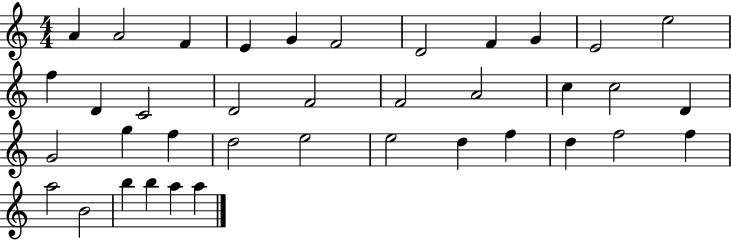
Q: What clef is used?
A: treble